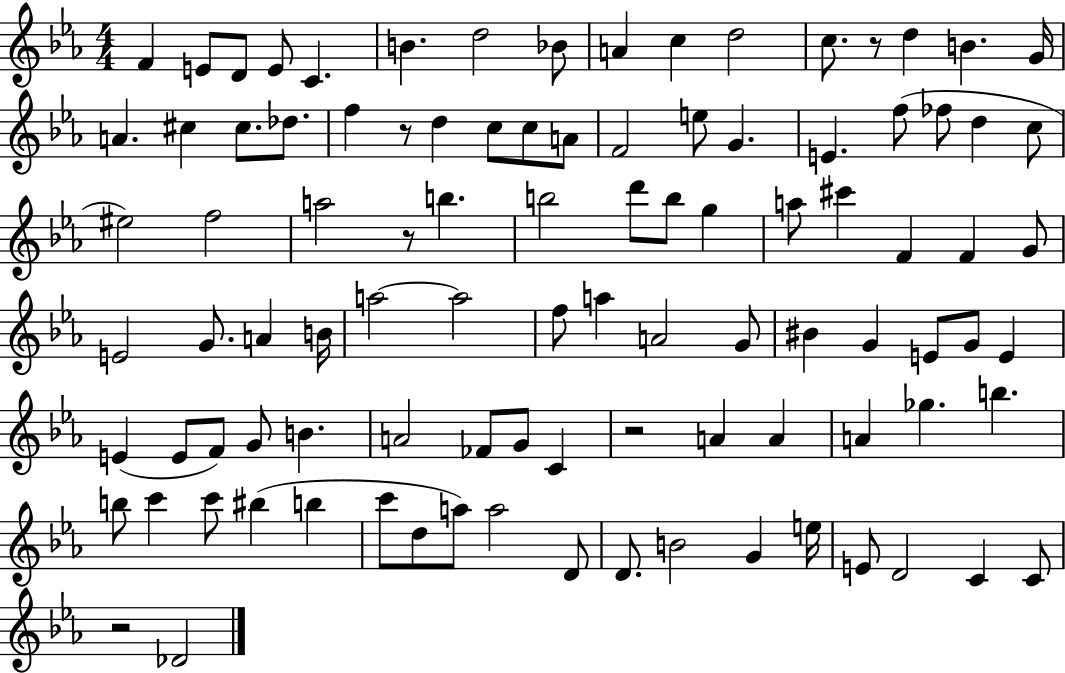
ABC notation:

X:1
T:
M:4/4
L:1/8
K:Eb
F2 =E D =E C3 | =B3 d4 _B | =A2 c2 d4 | c3/2 z d2 =B3 G/2 |
=A3 ^c2 ^c3/2 _d3/2 | f2 z d2 c c =A | F4 =e G3 | =E3 (f _f d2 c |
^e4) f4 | =a4 z =b3 | =b4 d' =b g2 | =a ^c'2 F2 F2 G |
=E4 G3/2 =A2 =B/2 | =a4- =a4 | f =a2 =A4 G | ^B2 G2 =E G =E2 |
(=E2 =E F) G =B3 | =A4 _F G C2 | z4 =A2 =A2 | =A2 _g3 =b3 |
=b c'2 c' (^b2 =b2 | c' d =a) =a4 D | D3/2 =B4 G2 =e/2 | =E D4 C2 C |
z4 _D4 |]